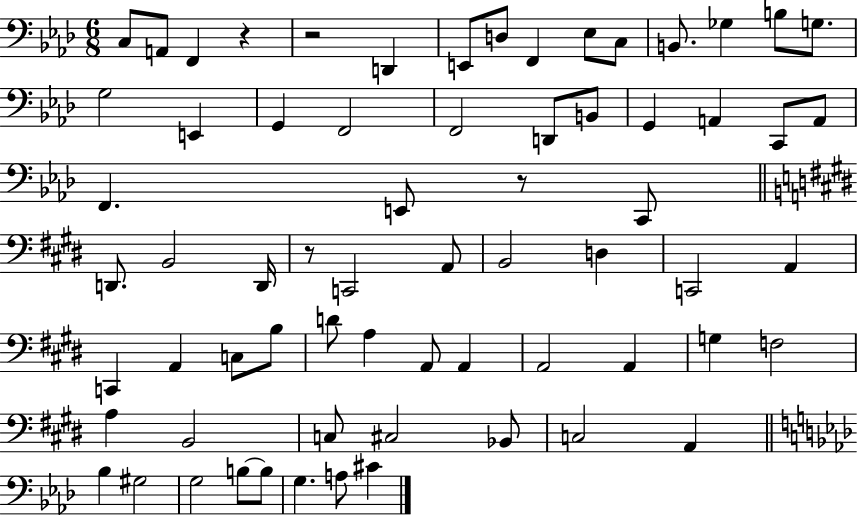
C3/e A2/e F2/q R/q R/h D2/q E2/e D3/e F2/q Eb3/e C3/e B2/e. Gb3/q B3/e G3/e. G3/h E2/q G2/q F2/h F2/h D2/e B2/e G2/q A2/q C2/e A2/e F2/q. E2/e R/e C2/e D2/e. B2/h D2/s R/e C2/h A2/e B2/h D3/q C2/h A2/q C2/q A2/q C3/e B3/e D4/e A3/q A2/e A2/q A2/h A2/q G3/q F3/h A3/q B2/h C3/e C#3/h Bb2/e C3/h A2/q Bb3/q G#3/h G3/h B3/e B3/e G3/q. A3/e C#4/q